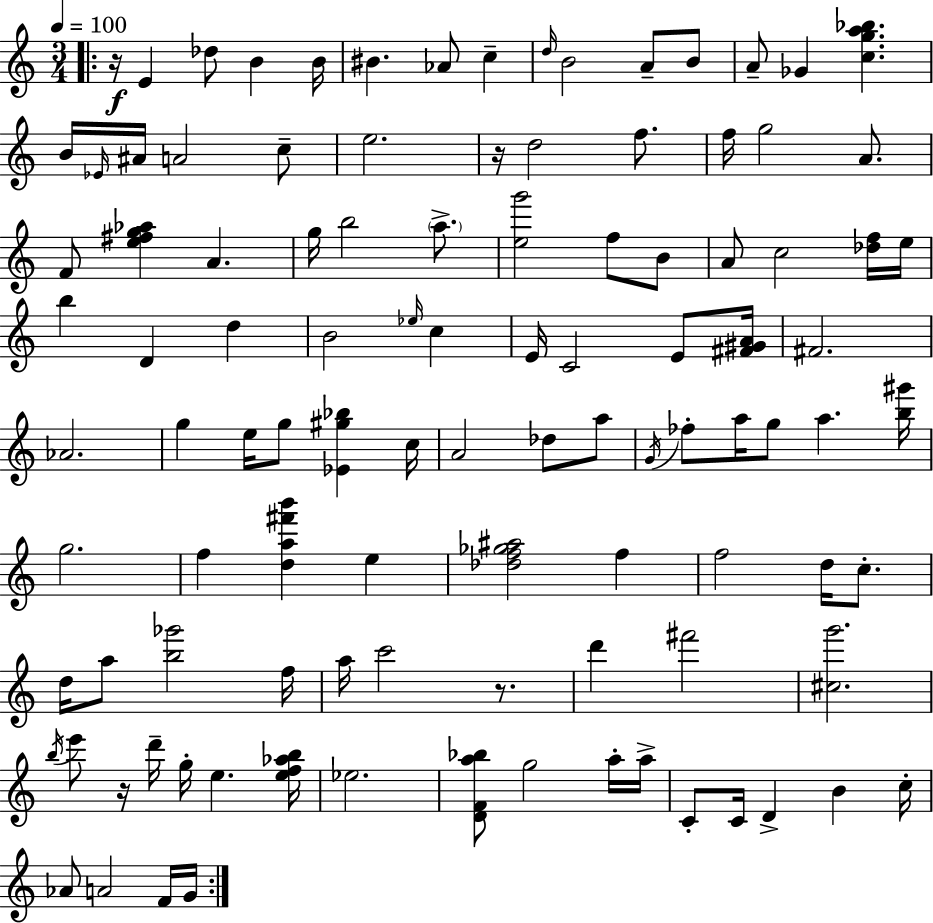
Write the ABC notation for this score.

X:1
T:
M:3/4
L:1/8
Q:1/4=100
K:C
|: !f!z/2 E2 _d B2 B/2 | ^B3 _A !tenuto!c2 | {d/2} B4 !tenuto!A B | !tenuto!A _G2 [c=ga_b]3 |
B/2 {_E/2} ^A/2 =A4 !tenuto!c | e6 | z/2 d4 f3/2 | f/2 g4 A3/2 |
F [e^fg_a]2 =A3 | g/2 b4 !accent!a3/2 | [eg']4 f B | A c4 [_df]/2 e/2 |
b2 D2 d2 | B4 {_e/2} c2 | E/2 C4 E [^F^GA]/2 | ^F6 |
_A6 | g2 e/2 g [_E^g_b]2 c/2 | A4 _d a | {/G/2} ._f a/2 g a3 [b^g']/2 |
g6 | f2 [da^f'b']2 e2 | [_df_g^a]4 f2 | f4 d/2 .c3/2 |
d/2 a [b_g']4 f/2 | a/2 c'4 z3/2 | d'2 ^f'4 | [^cg']6 |
{/b/2} e' z/2 !tenuto!d'/2 .g/2 e3 [ef_ab]/2 | _e6 | [DFa_b] g4 .a/2 !accent!a/2 | .C C/2 !accent!D2 B2 .c/2 |
_A =A4 F/2 G/2 :|